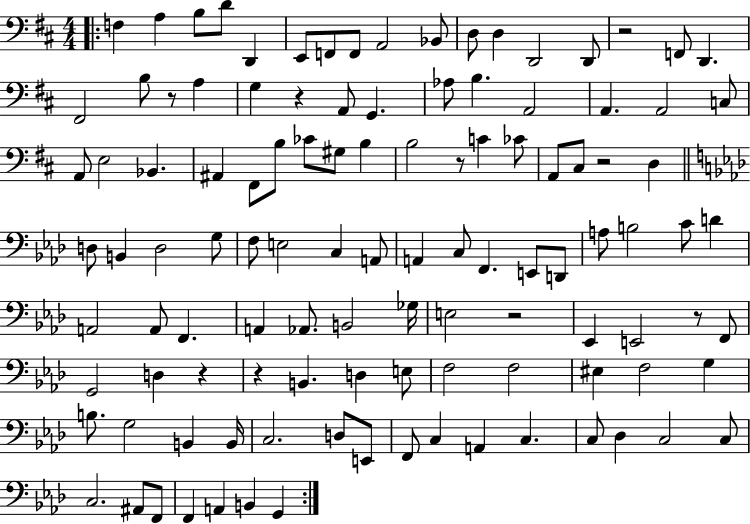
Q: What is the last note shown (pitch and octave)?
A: G2